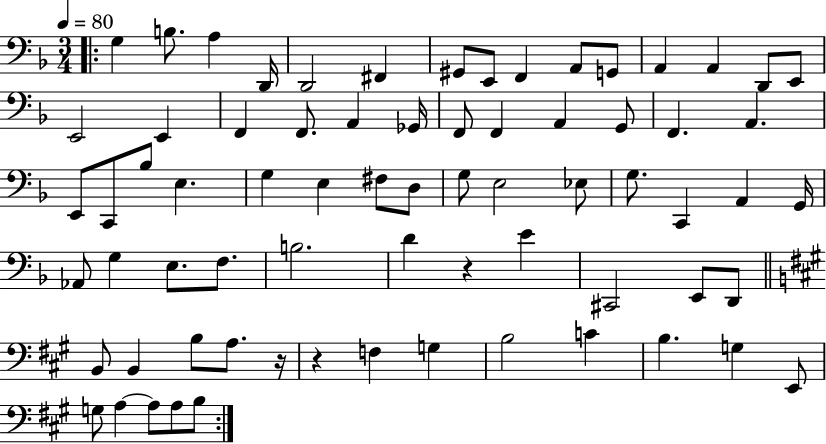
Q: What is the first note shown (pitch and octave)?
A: G3